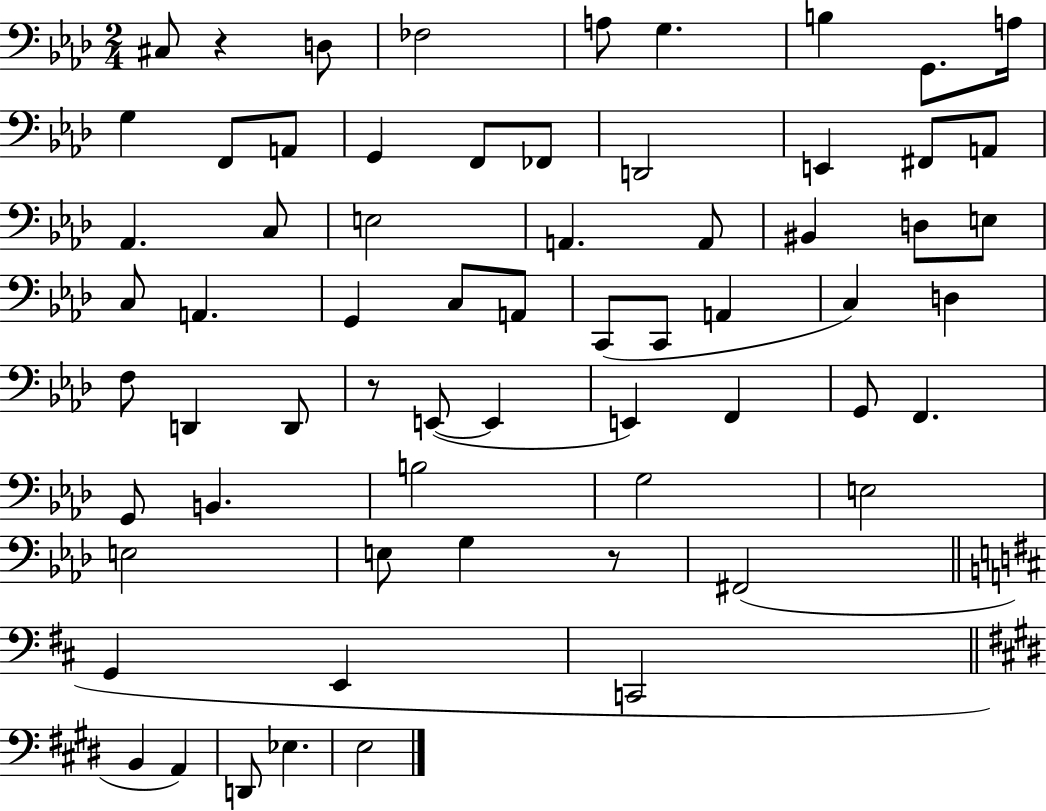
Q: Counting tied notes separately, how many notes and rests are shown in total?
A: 65